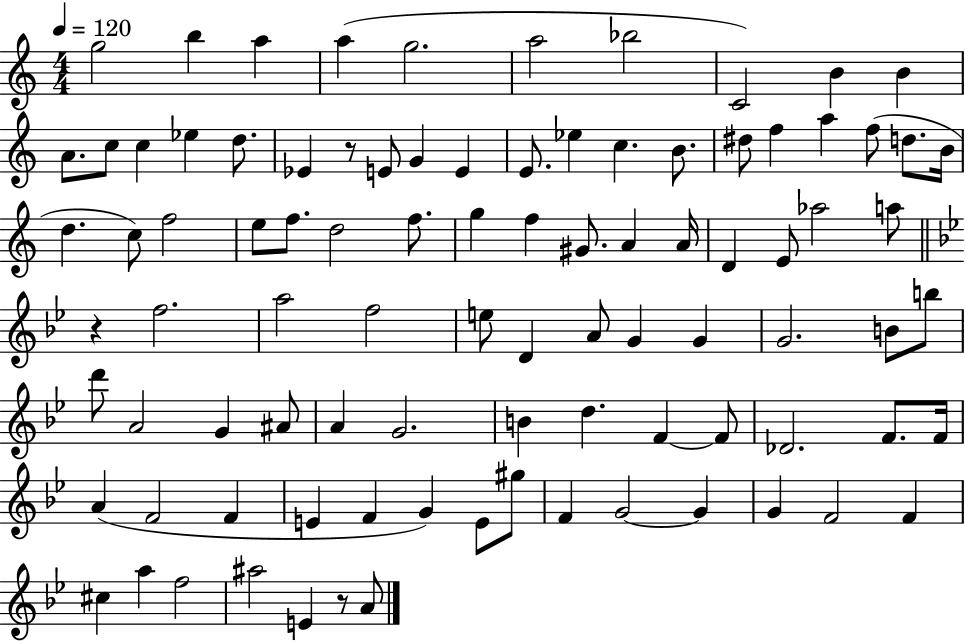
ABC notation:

X:1
T:
M:4/4
L:1/8
Q:1/4=120
K:C
g4 b2 a2 | (a2 g6 | a4 _b4 | C4) B2 B2 |
A3/2 c c2 _e2 d3/2 | _E2 z =E G2 =E2 | E3/2 _e2 c3 B3/2 | ^d f2 a2 (f =d3/2 B/2 |
d3 c) f4 | e f3/2 d4 f3/2 | g2 f2 ^G3/2 A2 A/2 | D2 E _a4 =a ||
K:Gm
z2 f6 | a4 f4 | =e D2 A G2 G2 | G6 =B =b |
d' A4 G2 ^A | A2 G6 | =B2 d3 F2- F | _D6 F3/2 F/2 |
(A2 F4 F2 | =E2 F2 G2) =E ^g | F2 G4- G2 | G2 F4 F2 |
^c2 a2 f4 | ^a4 =E2 z =A |]